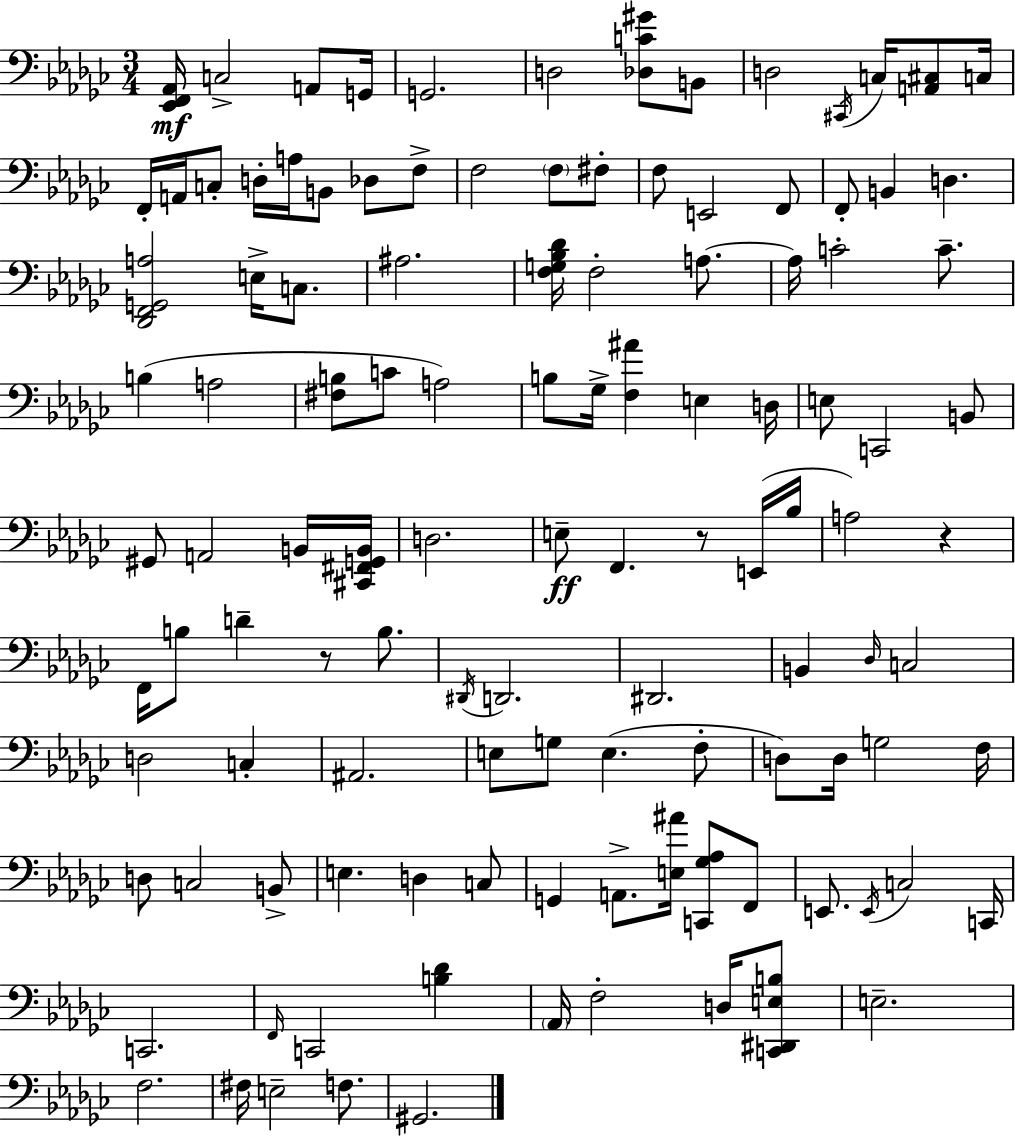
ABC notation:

X:1
T:
M:3/4
L:1/8
K:Ebm clef=bass
!mf![E,,F,,A,,]/2 !accent!=C,4 =A,, =G,,/2 | =G,,6 | =D,4 [_D,=C^G] =B,, | =D,4 {/^C,,/2} =C,/2 [=A,,^C,] =C,/2 |
.F,,/2 =A,,/2 .=C, .=D,/2 =A,/2 =B,, _D, !accent!F, | F,4 F, .^F, | F, =E,,4 F,, | .F,, =B,,2 =D,3 |
[D,,F,,=G,,=A,]4 !accent!=E,/2 =C,3/2 | ^A,6 | [F,=G,B,D]/2 .F,4 =A,3/2- | =A,/2 .=C4 !tenuto!=C3/2 |
(=B,2 =A,4 | [^F,=B,] =C =A,4) | =B, !accent!G,/2 [F,^A]2 =E,2 =D,/2 | =E, =C,,4 =B,, |
^G,, =A,,4 =B,,/2 [^C,,^F,,=G,,=B,,]/2 | =D,6 | !ff!!tenuto!=E, F,,3 z (=E,,/2 B,/2 | =A,4) z2 |
F,,/2 =B, !tenuto!=D2 z =B,3/2 | {/^D,,/2} =D,,6 | ^D,,6 | =B,,2 {D,/2} =C,4 |
=D,4 .=C,2 | ^A,,6 | =E, =G, (=E,3 .F, | =D,) =D,/2 =G,4 F,/2 |
=D, =C,4 !accent!=B,, | =E,3 =D,2 =C, | =G,,2 !accent!=A,,3/2 [=E,^A]/2 [=C,,_G,_A,] F,, | =E,,3/2 {/=E,,/2} =C,4 =C,,/2 |
=C,,6 | {F,,/2} =C,,4 [=B,D]2 | A,,/2 .F,4 =D,/2 [=C,,^D,,=E,=B,] | !tenuto!=E,6 |
F,6 | ^F,/2 !tenuto!=E,4 =F,3/2 | ^G,,6 |]